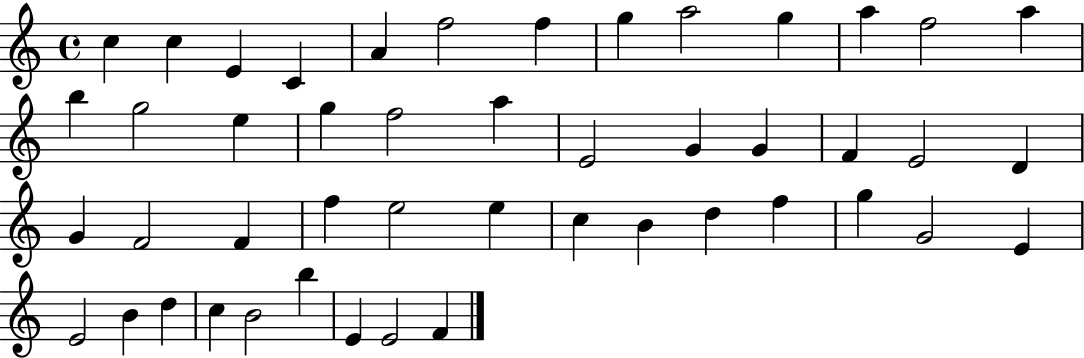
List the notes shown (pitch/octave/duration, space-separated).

C5/q C5/q E4/q C4/q A4/q F5/h F5/q G5/q A5/h G5/q A5/q F5/h A5/q B5/q G5/h E5/q G5/q F5/h A5/q E4/h G4/q G4/q F4/q E4/h D4/q G4/q F4/h F4/q F5/q E5/h E5/q C5/q B4/q D5/q F5/q G5/q G4/h E4/q E4/h B4/q D5/q C5/q B4/h B5/q E4/q E4/h F4/q